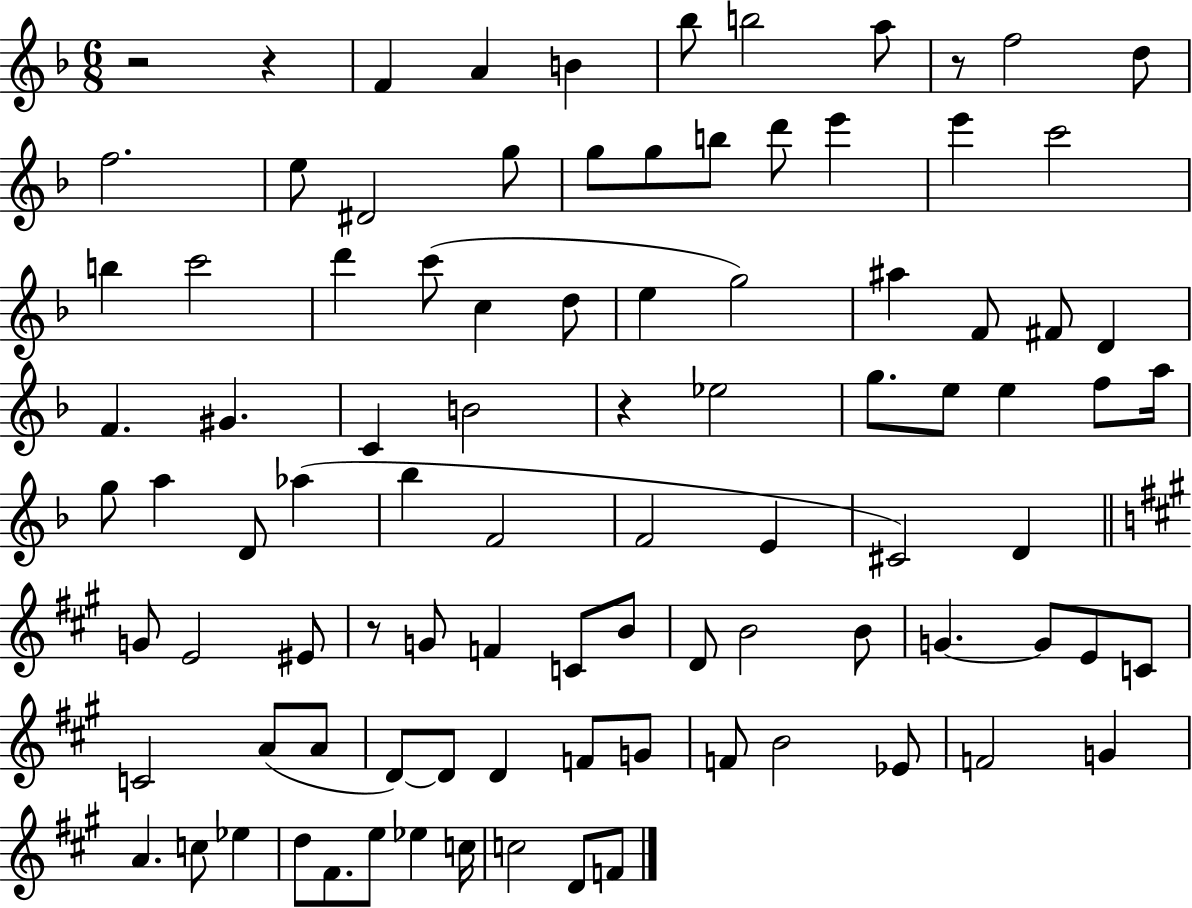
R/h R/q F4/q A4/q B4/q Bb5/e B5/h A5/e R/e F5/h D5/e F5/h. E5/e D#4/h G5/e G5/e G5/e B5/e D6/e E6/q E6/q C6/h B5/q C6/h D6/q C6/e C5/q D5/e E5/q G5/h A#5/q F4/e F#4/e D4/q F4/q. G#4/q. C4/q B4/h R/q Eb5/h G5/e. E5/e E5/q F5/e A5/s G5/e A5/q D4/e Ab5/q Bb5/q F4/h F4/h E4/q C#4/h D4/q G4/e E4/h E#4/e R/e G4/e F4/q C4/e B4/e D4/e B4/h B4/e G4/q. G4/e E4/e C4/e C4/h A4/e A4/e D4/e D4/e D4/q F4/e G4/e F4/e B4/h Eb4/e F4/h G4/q A4/q. C5/e Eb5/q D5/e F#4/e. E5/e Eb5/q C5/s C5/h D4/e F4/e